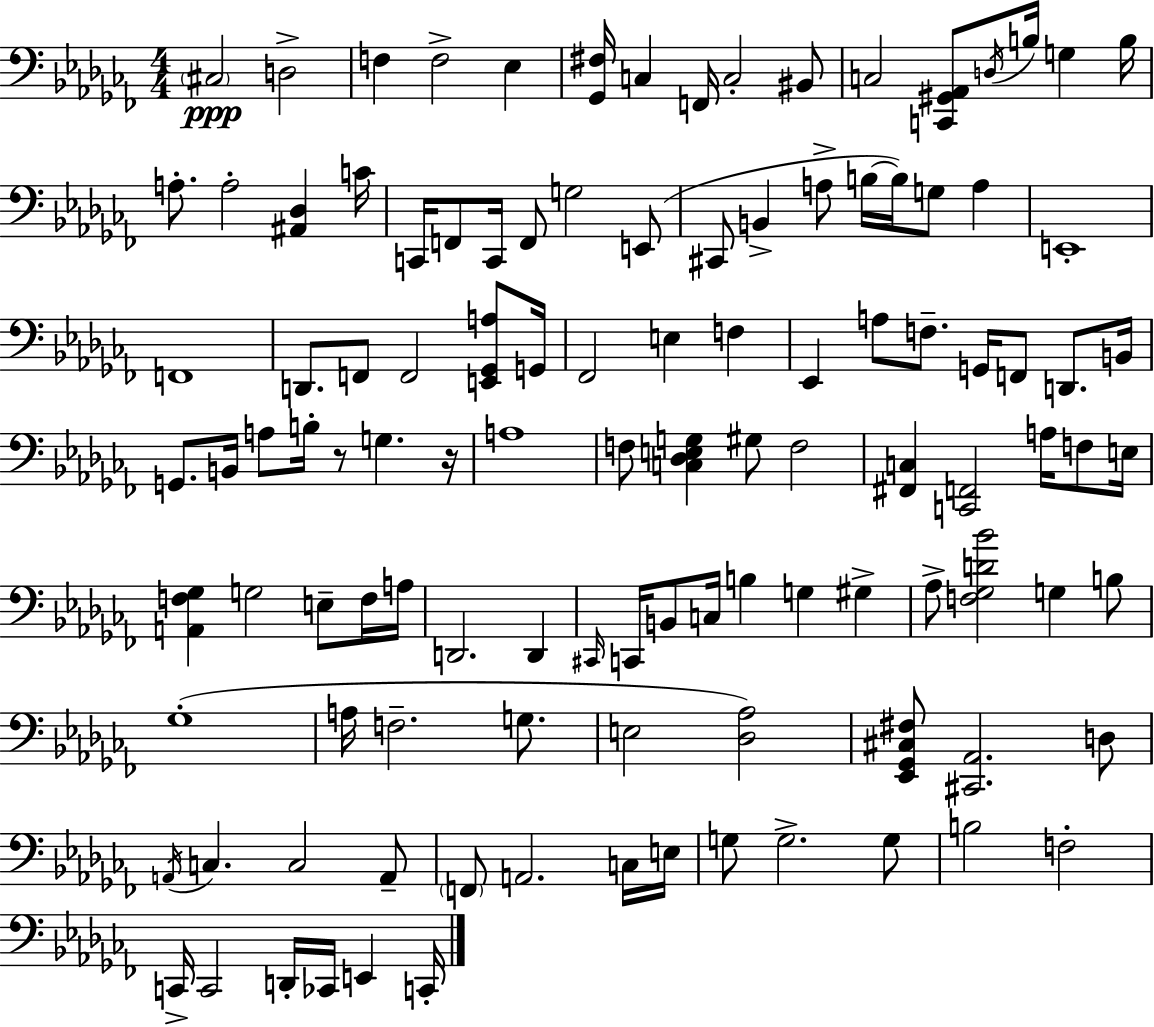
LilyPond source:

{
  \clef bass
  \numericTimeSignature
  \time 4/4
  \key aes \minor
  \parenthesize cis2\ppp d2-> | f4 f2-> ees4 | <ges, fis>16 c4 f,16 c2-. bis,8 | c2 <c, gis, aes,>8 \acciaccatura { d16 } b16 g4 b16 | \break a8.-. a2-. <ais, des>4 c'16 | c,16 f,8 c,16 f,8 g2 e,8( | cis,8 b,4-> a8-> b16~ b16) g8 a4 | e,1-. | \break f,1 | d,8. f,8 f,2 <e, ges, a>8 g,16 | fes,2 e4 f4 | ees,4 a8 f8.-- g,16 f,8 d,8. b,16 | \break g,8. b,16 a8 b16-. r8 g4. r16 | a1 | f8 <c des e g>4 gis8 f2 | <fis, c>4 <c, f,>2 a16 f8 e16 | \break <a, f ges>4 g2 e8-- f16 a16 | d,2. d,4 | \grace { cis,16 } c,16 b,8 c16 b4 g4 gis4-> | aes8-> <f ges d' bes'>2 g4 b8 | \break ges1-.( | a16 f2.-- g8. | e2 <des aes>2) | <ees, ges, cis fis>8 <cis, aes,>2. d8 | \break \acciaccatura { a,16 } c4. c2 a,8-- | \parenthesize f,8 a,2. c16 e16 | g8 g2.-> g8 | b2 f2-. | \break c,16-> c,2 d,16-. ces,16 e,4 c,16-. | \bar "|."
}